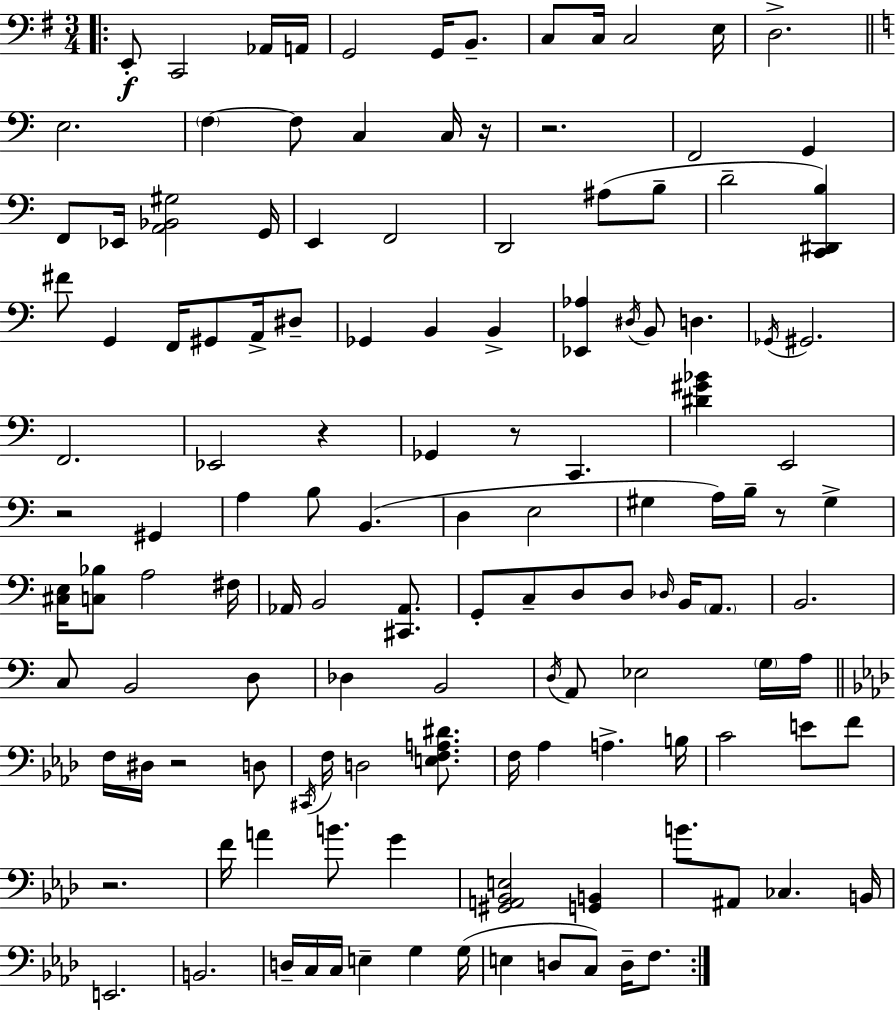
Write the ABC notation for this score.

X:1
T:
M:3/4
L:1/8
K:G clef=bass
|: !f!.E,, C,,4 _A,,/2 =A,,/2 | G,,4 G,,/2 !tenuto!B,,3/2 | C, C,/2 C,4 E,/2 | !accent!D,6 ||
K:C clef=bass
E,6 | F,2- F, C,2 C,/2 z/2 | z6 | F,,4 G,,2 |
F,, _E,,/2 [A,,_B,,^G,]4 =G,,/2 | E,,2 F,,4 | D,,4 (^A, !tenuto!B, | !tenuto!D4 [C,,^D,,B,]2) |
^F G,,2 =F,,/2 ^G,, !accent!A,,/2 !tenuto!^D, | _G,,2 B,,2 !accent!B,,2 | [_E,,_A,]2 {/^D,/2} B,, =D,3 | {/_G,,/2} ^G,,6 |
F,,6 | _E,,4 z2 | _G,,2 z C,,3 | [^D^G_B]2 E,,4 |
z4 ^G,,2 | A,2 B, (B,,3 | D,2 E,4 | ^G,2 A,/2) !tenuto!B,/2 z !accent!^G,2 |
[^C,E,]/2 [=C,_B,] A,4 ^F,/2 | _A,,/2 B,,4 [^C,,_A,,]3/2 | .G,, !tenuto!C, D, D, {_D,/2} B,,/2 A,,3/2 | B,,6 |
C, B,,4 D, | _D,2 B,,4 | {/D,/2} A,, _E,4 G,/2 A,/2 ||
K:Ab clef=bass
F,/2 ^D,/2 z4 =D, | {/^C,,/2} F,/2 =D,4 [=E,F,=A,^D]3/2 | F,/2 A,2 !accent!=A,3 =B,/2 | C4 =E F |
z6 | F/2 =A2 =B3/2 G2 | [^G,,=A,,B,,=E,]4 [=G,,=B,,]2 | =B3/2 ^A,, _C,3 =B,,/2 |
=E,,6 | =B,,6 | !tenuto!=D,/2 C,/2 C,/2 !tenuto!=E,2 G,2 (G,/2 | =E,2 =D, C,) !tenuto!=D,/2 F,3/2 :|